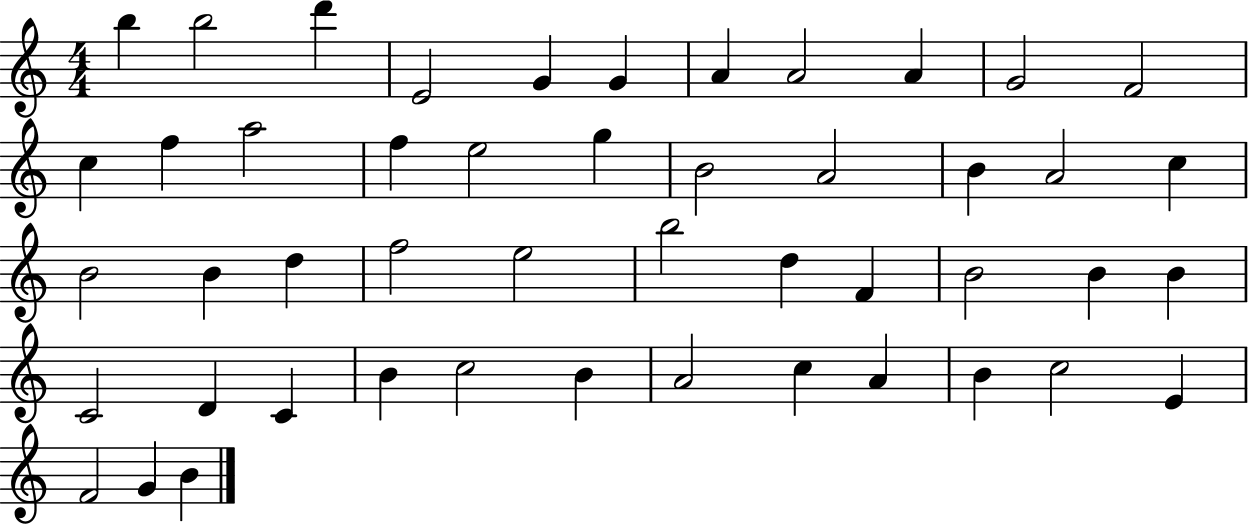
X:1
T:
M:4/4
L:1/8
K:C
b2 b4 d'2 | E4 G2 G2 | A2 A4 A2 | G4 F4 |
c2 f2 a4 | f2 e4 g2 | B4 A4 | B2 A4 c2 |
B4 B2 d2 | f4 e4 | b4 d2 F2 | B4 B2 B2 |
C4 D2 C2 | B2 c4 B2 | A4 c2 A2 | B2 c4 E2 |
F4 G2 B2 |]